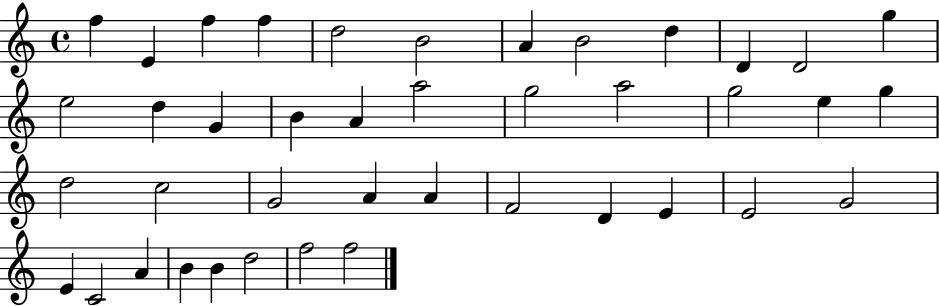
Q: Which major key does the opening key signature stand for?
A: C major